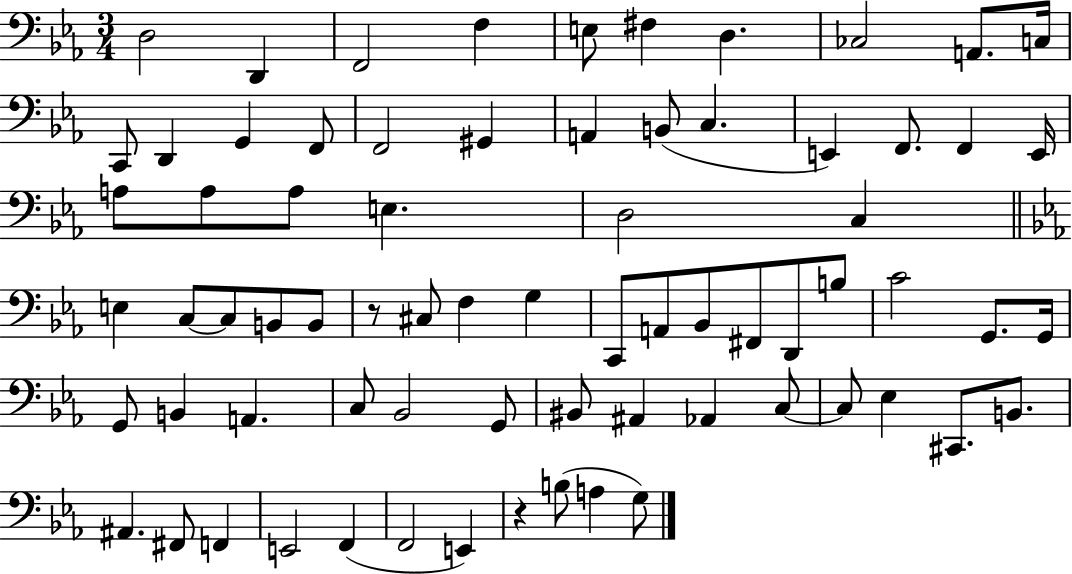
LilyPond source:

{
  \clef bass
  \numericTimeSignature
  \time 3/4
  \key ees \major
  d2 d,4 | f,2 f4 | e8 fis4 d4. | ces2 a,8. c16 | \break c,8 d,4 g,4 f,8 | f,2 gis,4 | a,4 b,8( c4. | e,4) f,8. f,4 e,16 | \break a8 a8 a8 e4. | d2 c4 | \bar "||" \break \key c \minor e4 c8~ c8 b,8 b,8 | r8 cis8 f4 g4 | c,8 a,8 bes,8 fis,8 d,8 b8 | c'2 g,8. g,16 | \break g,8 b,4 a,4. | c8 bes,2 g,8 | bis,8 ais,4 aes,4 c8~ | c8 ees4 cis,8. b,8. | \break ais,4. fis,8 f,4 | e,2 f,4( | f,2 e,4) | r4 b8( a4 g8) | \break \bar "|."
}